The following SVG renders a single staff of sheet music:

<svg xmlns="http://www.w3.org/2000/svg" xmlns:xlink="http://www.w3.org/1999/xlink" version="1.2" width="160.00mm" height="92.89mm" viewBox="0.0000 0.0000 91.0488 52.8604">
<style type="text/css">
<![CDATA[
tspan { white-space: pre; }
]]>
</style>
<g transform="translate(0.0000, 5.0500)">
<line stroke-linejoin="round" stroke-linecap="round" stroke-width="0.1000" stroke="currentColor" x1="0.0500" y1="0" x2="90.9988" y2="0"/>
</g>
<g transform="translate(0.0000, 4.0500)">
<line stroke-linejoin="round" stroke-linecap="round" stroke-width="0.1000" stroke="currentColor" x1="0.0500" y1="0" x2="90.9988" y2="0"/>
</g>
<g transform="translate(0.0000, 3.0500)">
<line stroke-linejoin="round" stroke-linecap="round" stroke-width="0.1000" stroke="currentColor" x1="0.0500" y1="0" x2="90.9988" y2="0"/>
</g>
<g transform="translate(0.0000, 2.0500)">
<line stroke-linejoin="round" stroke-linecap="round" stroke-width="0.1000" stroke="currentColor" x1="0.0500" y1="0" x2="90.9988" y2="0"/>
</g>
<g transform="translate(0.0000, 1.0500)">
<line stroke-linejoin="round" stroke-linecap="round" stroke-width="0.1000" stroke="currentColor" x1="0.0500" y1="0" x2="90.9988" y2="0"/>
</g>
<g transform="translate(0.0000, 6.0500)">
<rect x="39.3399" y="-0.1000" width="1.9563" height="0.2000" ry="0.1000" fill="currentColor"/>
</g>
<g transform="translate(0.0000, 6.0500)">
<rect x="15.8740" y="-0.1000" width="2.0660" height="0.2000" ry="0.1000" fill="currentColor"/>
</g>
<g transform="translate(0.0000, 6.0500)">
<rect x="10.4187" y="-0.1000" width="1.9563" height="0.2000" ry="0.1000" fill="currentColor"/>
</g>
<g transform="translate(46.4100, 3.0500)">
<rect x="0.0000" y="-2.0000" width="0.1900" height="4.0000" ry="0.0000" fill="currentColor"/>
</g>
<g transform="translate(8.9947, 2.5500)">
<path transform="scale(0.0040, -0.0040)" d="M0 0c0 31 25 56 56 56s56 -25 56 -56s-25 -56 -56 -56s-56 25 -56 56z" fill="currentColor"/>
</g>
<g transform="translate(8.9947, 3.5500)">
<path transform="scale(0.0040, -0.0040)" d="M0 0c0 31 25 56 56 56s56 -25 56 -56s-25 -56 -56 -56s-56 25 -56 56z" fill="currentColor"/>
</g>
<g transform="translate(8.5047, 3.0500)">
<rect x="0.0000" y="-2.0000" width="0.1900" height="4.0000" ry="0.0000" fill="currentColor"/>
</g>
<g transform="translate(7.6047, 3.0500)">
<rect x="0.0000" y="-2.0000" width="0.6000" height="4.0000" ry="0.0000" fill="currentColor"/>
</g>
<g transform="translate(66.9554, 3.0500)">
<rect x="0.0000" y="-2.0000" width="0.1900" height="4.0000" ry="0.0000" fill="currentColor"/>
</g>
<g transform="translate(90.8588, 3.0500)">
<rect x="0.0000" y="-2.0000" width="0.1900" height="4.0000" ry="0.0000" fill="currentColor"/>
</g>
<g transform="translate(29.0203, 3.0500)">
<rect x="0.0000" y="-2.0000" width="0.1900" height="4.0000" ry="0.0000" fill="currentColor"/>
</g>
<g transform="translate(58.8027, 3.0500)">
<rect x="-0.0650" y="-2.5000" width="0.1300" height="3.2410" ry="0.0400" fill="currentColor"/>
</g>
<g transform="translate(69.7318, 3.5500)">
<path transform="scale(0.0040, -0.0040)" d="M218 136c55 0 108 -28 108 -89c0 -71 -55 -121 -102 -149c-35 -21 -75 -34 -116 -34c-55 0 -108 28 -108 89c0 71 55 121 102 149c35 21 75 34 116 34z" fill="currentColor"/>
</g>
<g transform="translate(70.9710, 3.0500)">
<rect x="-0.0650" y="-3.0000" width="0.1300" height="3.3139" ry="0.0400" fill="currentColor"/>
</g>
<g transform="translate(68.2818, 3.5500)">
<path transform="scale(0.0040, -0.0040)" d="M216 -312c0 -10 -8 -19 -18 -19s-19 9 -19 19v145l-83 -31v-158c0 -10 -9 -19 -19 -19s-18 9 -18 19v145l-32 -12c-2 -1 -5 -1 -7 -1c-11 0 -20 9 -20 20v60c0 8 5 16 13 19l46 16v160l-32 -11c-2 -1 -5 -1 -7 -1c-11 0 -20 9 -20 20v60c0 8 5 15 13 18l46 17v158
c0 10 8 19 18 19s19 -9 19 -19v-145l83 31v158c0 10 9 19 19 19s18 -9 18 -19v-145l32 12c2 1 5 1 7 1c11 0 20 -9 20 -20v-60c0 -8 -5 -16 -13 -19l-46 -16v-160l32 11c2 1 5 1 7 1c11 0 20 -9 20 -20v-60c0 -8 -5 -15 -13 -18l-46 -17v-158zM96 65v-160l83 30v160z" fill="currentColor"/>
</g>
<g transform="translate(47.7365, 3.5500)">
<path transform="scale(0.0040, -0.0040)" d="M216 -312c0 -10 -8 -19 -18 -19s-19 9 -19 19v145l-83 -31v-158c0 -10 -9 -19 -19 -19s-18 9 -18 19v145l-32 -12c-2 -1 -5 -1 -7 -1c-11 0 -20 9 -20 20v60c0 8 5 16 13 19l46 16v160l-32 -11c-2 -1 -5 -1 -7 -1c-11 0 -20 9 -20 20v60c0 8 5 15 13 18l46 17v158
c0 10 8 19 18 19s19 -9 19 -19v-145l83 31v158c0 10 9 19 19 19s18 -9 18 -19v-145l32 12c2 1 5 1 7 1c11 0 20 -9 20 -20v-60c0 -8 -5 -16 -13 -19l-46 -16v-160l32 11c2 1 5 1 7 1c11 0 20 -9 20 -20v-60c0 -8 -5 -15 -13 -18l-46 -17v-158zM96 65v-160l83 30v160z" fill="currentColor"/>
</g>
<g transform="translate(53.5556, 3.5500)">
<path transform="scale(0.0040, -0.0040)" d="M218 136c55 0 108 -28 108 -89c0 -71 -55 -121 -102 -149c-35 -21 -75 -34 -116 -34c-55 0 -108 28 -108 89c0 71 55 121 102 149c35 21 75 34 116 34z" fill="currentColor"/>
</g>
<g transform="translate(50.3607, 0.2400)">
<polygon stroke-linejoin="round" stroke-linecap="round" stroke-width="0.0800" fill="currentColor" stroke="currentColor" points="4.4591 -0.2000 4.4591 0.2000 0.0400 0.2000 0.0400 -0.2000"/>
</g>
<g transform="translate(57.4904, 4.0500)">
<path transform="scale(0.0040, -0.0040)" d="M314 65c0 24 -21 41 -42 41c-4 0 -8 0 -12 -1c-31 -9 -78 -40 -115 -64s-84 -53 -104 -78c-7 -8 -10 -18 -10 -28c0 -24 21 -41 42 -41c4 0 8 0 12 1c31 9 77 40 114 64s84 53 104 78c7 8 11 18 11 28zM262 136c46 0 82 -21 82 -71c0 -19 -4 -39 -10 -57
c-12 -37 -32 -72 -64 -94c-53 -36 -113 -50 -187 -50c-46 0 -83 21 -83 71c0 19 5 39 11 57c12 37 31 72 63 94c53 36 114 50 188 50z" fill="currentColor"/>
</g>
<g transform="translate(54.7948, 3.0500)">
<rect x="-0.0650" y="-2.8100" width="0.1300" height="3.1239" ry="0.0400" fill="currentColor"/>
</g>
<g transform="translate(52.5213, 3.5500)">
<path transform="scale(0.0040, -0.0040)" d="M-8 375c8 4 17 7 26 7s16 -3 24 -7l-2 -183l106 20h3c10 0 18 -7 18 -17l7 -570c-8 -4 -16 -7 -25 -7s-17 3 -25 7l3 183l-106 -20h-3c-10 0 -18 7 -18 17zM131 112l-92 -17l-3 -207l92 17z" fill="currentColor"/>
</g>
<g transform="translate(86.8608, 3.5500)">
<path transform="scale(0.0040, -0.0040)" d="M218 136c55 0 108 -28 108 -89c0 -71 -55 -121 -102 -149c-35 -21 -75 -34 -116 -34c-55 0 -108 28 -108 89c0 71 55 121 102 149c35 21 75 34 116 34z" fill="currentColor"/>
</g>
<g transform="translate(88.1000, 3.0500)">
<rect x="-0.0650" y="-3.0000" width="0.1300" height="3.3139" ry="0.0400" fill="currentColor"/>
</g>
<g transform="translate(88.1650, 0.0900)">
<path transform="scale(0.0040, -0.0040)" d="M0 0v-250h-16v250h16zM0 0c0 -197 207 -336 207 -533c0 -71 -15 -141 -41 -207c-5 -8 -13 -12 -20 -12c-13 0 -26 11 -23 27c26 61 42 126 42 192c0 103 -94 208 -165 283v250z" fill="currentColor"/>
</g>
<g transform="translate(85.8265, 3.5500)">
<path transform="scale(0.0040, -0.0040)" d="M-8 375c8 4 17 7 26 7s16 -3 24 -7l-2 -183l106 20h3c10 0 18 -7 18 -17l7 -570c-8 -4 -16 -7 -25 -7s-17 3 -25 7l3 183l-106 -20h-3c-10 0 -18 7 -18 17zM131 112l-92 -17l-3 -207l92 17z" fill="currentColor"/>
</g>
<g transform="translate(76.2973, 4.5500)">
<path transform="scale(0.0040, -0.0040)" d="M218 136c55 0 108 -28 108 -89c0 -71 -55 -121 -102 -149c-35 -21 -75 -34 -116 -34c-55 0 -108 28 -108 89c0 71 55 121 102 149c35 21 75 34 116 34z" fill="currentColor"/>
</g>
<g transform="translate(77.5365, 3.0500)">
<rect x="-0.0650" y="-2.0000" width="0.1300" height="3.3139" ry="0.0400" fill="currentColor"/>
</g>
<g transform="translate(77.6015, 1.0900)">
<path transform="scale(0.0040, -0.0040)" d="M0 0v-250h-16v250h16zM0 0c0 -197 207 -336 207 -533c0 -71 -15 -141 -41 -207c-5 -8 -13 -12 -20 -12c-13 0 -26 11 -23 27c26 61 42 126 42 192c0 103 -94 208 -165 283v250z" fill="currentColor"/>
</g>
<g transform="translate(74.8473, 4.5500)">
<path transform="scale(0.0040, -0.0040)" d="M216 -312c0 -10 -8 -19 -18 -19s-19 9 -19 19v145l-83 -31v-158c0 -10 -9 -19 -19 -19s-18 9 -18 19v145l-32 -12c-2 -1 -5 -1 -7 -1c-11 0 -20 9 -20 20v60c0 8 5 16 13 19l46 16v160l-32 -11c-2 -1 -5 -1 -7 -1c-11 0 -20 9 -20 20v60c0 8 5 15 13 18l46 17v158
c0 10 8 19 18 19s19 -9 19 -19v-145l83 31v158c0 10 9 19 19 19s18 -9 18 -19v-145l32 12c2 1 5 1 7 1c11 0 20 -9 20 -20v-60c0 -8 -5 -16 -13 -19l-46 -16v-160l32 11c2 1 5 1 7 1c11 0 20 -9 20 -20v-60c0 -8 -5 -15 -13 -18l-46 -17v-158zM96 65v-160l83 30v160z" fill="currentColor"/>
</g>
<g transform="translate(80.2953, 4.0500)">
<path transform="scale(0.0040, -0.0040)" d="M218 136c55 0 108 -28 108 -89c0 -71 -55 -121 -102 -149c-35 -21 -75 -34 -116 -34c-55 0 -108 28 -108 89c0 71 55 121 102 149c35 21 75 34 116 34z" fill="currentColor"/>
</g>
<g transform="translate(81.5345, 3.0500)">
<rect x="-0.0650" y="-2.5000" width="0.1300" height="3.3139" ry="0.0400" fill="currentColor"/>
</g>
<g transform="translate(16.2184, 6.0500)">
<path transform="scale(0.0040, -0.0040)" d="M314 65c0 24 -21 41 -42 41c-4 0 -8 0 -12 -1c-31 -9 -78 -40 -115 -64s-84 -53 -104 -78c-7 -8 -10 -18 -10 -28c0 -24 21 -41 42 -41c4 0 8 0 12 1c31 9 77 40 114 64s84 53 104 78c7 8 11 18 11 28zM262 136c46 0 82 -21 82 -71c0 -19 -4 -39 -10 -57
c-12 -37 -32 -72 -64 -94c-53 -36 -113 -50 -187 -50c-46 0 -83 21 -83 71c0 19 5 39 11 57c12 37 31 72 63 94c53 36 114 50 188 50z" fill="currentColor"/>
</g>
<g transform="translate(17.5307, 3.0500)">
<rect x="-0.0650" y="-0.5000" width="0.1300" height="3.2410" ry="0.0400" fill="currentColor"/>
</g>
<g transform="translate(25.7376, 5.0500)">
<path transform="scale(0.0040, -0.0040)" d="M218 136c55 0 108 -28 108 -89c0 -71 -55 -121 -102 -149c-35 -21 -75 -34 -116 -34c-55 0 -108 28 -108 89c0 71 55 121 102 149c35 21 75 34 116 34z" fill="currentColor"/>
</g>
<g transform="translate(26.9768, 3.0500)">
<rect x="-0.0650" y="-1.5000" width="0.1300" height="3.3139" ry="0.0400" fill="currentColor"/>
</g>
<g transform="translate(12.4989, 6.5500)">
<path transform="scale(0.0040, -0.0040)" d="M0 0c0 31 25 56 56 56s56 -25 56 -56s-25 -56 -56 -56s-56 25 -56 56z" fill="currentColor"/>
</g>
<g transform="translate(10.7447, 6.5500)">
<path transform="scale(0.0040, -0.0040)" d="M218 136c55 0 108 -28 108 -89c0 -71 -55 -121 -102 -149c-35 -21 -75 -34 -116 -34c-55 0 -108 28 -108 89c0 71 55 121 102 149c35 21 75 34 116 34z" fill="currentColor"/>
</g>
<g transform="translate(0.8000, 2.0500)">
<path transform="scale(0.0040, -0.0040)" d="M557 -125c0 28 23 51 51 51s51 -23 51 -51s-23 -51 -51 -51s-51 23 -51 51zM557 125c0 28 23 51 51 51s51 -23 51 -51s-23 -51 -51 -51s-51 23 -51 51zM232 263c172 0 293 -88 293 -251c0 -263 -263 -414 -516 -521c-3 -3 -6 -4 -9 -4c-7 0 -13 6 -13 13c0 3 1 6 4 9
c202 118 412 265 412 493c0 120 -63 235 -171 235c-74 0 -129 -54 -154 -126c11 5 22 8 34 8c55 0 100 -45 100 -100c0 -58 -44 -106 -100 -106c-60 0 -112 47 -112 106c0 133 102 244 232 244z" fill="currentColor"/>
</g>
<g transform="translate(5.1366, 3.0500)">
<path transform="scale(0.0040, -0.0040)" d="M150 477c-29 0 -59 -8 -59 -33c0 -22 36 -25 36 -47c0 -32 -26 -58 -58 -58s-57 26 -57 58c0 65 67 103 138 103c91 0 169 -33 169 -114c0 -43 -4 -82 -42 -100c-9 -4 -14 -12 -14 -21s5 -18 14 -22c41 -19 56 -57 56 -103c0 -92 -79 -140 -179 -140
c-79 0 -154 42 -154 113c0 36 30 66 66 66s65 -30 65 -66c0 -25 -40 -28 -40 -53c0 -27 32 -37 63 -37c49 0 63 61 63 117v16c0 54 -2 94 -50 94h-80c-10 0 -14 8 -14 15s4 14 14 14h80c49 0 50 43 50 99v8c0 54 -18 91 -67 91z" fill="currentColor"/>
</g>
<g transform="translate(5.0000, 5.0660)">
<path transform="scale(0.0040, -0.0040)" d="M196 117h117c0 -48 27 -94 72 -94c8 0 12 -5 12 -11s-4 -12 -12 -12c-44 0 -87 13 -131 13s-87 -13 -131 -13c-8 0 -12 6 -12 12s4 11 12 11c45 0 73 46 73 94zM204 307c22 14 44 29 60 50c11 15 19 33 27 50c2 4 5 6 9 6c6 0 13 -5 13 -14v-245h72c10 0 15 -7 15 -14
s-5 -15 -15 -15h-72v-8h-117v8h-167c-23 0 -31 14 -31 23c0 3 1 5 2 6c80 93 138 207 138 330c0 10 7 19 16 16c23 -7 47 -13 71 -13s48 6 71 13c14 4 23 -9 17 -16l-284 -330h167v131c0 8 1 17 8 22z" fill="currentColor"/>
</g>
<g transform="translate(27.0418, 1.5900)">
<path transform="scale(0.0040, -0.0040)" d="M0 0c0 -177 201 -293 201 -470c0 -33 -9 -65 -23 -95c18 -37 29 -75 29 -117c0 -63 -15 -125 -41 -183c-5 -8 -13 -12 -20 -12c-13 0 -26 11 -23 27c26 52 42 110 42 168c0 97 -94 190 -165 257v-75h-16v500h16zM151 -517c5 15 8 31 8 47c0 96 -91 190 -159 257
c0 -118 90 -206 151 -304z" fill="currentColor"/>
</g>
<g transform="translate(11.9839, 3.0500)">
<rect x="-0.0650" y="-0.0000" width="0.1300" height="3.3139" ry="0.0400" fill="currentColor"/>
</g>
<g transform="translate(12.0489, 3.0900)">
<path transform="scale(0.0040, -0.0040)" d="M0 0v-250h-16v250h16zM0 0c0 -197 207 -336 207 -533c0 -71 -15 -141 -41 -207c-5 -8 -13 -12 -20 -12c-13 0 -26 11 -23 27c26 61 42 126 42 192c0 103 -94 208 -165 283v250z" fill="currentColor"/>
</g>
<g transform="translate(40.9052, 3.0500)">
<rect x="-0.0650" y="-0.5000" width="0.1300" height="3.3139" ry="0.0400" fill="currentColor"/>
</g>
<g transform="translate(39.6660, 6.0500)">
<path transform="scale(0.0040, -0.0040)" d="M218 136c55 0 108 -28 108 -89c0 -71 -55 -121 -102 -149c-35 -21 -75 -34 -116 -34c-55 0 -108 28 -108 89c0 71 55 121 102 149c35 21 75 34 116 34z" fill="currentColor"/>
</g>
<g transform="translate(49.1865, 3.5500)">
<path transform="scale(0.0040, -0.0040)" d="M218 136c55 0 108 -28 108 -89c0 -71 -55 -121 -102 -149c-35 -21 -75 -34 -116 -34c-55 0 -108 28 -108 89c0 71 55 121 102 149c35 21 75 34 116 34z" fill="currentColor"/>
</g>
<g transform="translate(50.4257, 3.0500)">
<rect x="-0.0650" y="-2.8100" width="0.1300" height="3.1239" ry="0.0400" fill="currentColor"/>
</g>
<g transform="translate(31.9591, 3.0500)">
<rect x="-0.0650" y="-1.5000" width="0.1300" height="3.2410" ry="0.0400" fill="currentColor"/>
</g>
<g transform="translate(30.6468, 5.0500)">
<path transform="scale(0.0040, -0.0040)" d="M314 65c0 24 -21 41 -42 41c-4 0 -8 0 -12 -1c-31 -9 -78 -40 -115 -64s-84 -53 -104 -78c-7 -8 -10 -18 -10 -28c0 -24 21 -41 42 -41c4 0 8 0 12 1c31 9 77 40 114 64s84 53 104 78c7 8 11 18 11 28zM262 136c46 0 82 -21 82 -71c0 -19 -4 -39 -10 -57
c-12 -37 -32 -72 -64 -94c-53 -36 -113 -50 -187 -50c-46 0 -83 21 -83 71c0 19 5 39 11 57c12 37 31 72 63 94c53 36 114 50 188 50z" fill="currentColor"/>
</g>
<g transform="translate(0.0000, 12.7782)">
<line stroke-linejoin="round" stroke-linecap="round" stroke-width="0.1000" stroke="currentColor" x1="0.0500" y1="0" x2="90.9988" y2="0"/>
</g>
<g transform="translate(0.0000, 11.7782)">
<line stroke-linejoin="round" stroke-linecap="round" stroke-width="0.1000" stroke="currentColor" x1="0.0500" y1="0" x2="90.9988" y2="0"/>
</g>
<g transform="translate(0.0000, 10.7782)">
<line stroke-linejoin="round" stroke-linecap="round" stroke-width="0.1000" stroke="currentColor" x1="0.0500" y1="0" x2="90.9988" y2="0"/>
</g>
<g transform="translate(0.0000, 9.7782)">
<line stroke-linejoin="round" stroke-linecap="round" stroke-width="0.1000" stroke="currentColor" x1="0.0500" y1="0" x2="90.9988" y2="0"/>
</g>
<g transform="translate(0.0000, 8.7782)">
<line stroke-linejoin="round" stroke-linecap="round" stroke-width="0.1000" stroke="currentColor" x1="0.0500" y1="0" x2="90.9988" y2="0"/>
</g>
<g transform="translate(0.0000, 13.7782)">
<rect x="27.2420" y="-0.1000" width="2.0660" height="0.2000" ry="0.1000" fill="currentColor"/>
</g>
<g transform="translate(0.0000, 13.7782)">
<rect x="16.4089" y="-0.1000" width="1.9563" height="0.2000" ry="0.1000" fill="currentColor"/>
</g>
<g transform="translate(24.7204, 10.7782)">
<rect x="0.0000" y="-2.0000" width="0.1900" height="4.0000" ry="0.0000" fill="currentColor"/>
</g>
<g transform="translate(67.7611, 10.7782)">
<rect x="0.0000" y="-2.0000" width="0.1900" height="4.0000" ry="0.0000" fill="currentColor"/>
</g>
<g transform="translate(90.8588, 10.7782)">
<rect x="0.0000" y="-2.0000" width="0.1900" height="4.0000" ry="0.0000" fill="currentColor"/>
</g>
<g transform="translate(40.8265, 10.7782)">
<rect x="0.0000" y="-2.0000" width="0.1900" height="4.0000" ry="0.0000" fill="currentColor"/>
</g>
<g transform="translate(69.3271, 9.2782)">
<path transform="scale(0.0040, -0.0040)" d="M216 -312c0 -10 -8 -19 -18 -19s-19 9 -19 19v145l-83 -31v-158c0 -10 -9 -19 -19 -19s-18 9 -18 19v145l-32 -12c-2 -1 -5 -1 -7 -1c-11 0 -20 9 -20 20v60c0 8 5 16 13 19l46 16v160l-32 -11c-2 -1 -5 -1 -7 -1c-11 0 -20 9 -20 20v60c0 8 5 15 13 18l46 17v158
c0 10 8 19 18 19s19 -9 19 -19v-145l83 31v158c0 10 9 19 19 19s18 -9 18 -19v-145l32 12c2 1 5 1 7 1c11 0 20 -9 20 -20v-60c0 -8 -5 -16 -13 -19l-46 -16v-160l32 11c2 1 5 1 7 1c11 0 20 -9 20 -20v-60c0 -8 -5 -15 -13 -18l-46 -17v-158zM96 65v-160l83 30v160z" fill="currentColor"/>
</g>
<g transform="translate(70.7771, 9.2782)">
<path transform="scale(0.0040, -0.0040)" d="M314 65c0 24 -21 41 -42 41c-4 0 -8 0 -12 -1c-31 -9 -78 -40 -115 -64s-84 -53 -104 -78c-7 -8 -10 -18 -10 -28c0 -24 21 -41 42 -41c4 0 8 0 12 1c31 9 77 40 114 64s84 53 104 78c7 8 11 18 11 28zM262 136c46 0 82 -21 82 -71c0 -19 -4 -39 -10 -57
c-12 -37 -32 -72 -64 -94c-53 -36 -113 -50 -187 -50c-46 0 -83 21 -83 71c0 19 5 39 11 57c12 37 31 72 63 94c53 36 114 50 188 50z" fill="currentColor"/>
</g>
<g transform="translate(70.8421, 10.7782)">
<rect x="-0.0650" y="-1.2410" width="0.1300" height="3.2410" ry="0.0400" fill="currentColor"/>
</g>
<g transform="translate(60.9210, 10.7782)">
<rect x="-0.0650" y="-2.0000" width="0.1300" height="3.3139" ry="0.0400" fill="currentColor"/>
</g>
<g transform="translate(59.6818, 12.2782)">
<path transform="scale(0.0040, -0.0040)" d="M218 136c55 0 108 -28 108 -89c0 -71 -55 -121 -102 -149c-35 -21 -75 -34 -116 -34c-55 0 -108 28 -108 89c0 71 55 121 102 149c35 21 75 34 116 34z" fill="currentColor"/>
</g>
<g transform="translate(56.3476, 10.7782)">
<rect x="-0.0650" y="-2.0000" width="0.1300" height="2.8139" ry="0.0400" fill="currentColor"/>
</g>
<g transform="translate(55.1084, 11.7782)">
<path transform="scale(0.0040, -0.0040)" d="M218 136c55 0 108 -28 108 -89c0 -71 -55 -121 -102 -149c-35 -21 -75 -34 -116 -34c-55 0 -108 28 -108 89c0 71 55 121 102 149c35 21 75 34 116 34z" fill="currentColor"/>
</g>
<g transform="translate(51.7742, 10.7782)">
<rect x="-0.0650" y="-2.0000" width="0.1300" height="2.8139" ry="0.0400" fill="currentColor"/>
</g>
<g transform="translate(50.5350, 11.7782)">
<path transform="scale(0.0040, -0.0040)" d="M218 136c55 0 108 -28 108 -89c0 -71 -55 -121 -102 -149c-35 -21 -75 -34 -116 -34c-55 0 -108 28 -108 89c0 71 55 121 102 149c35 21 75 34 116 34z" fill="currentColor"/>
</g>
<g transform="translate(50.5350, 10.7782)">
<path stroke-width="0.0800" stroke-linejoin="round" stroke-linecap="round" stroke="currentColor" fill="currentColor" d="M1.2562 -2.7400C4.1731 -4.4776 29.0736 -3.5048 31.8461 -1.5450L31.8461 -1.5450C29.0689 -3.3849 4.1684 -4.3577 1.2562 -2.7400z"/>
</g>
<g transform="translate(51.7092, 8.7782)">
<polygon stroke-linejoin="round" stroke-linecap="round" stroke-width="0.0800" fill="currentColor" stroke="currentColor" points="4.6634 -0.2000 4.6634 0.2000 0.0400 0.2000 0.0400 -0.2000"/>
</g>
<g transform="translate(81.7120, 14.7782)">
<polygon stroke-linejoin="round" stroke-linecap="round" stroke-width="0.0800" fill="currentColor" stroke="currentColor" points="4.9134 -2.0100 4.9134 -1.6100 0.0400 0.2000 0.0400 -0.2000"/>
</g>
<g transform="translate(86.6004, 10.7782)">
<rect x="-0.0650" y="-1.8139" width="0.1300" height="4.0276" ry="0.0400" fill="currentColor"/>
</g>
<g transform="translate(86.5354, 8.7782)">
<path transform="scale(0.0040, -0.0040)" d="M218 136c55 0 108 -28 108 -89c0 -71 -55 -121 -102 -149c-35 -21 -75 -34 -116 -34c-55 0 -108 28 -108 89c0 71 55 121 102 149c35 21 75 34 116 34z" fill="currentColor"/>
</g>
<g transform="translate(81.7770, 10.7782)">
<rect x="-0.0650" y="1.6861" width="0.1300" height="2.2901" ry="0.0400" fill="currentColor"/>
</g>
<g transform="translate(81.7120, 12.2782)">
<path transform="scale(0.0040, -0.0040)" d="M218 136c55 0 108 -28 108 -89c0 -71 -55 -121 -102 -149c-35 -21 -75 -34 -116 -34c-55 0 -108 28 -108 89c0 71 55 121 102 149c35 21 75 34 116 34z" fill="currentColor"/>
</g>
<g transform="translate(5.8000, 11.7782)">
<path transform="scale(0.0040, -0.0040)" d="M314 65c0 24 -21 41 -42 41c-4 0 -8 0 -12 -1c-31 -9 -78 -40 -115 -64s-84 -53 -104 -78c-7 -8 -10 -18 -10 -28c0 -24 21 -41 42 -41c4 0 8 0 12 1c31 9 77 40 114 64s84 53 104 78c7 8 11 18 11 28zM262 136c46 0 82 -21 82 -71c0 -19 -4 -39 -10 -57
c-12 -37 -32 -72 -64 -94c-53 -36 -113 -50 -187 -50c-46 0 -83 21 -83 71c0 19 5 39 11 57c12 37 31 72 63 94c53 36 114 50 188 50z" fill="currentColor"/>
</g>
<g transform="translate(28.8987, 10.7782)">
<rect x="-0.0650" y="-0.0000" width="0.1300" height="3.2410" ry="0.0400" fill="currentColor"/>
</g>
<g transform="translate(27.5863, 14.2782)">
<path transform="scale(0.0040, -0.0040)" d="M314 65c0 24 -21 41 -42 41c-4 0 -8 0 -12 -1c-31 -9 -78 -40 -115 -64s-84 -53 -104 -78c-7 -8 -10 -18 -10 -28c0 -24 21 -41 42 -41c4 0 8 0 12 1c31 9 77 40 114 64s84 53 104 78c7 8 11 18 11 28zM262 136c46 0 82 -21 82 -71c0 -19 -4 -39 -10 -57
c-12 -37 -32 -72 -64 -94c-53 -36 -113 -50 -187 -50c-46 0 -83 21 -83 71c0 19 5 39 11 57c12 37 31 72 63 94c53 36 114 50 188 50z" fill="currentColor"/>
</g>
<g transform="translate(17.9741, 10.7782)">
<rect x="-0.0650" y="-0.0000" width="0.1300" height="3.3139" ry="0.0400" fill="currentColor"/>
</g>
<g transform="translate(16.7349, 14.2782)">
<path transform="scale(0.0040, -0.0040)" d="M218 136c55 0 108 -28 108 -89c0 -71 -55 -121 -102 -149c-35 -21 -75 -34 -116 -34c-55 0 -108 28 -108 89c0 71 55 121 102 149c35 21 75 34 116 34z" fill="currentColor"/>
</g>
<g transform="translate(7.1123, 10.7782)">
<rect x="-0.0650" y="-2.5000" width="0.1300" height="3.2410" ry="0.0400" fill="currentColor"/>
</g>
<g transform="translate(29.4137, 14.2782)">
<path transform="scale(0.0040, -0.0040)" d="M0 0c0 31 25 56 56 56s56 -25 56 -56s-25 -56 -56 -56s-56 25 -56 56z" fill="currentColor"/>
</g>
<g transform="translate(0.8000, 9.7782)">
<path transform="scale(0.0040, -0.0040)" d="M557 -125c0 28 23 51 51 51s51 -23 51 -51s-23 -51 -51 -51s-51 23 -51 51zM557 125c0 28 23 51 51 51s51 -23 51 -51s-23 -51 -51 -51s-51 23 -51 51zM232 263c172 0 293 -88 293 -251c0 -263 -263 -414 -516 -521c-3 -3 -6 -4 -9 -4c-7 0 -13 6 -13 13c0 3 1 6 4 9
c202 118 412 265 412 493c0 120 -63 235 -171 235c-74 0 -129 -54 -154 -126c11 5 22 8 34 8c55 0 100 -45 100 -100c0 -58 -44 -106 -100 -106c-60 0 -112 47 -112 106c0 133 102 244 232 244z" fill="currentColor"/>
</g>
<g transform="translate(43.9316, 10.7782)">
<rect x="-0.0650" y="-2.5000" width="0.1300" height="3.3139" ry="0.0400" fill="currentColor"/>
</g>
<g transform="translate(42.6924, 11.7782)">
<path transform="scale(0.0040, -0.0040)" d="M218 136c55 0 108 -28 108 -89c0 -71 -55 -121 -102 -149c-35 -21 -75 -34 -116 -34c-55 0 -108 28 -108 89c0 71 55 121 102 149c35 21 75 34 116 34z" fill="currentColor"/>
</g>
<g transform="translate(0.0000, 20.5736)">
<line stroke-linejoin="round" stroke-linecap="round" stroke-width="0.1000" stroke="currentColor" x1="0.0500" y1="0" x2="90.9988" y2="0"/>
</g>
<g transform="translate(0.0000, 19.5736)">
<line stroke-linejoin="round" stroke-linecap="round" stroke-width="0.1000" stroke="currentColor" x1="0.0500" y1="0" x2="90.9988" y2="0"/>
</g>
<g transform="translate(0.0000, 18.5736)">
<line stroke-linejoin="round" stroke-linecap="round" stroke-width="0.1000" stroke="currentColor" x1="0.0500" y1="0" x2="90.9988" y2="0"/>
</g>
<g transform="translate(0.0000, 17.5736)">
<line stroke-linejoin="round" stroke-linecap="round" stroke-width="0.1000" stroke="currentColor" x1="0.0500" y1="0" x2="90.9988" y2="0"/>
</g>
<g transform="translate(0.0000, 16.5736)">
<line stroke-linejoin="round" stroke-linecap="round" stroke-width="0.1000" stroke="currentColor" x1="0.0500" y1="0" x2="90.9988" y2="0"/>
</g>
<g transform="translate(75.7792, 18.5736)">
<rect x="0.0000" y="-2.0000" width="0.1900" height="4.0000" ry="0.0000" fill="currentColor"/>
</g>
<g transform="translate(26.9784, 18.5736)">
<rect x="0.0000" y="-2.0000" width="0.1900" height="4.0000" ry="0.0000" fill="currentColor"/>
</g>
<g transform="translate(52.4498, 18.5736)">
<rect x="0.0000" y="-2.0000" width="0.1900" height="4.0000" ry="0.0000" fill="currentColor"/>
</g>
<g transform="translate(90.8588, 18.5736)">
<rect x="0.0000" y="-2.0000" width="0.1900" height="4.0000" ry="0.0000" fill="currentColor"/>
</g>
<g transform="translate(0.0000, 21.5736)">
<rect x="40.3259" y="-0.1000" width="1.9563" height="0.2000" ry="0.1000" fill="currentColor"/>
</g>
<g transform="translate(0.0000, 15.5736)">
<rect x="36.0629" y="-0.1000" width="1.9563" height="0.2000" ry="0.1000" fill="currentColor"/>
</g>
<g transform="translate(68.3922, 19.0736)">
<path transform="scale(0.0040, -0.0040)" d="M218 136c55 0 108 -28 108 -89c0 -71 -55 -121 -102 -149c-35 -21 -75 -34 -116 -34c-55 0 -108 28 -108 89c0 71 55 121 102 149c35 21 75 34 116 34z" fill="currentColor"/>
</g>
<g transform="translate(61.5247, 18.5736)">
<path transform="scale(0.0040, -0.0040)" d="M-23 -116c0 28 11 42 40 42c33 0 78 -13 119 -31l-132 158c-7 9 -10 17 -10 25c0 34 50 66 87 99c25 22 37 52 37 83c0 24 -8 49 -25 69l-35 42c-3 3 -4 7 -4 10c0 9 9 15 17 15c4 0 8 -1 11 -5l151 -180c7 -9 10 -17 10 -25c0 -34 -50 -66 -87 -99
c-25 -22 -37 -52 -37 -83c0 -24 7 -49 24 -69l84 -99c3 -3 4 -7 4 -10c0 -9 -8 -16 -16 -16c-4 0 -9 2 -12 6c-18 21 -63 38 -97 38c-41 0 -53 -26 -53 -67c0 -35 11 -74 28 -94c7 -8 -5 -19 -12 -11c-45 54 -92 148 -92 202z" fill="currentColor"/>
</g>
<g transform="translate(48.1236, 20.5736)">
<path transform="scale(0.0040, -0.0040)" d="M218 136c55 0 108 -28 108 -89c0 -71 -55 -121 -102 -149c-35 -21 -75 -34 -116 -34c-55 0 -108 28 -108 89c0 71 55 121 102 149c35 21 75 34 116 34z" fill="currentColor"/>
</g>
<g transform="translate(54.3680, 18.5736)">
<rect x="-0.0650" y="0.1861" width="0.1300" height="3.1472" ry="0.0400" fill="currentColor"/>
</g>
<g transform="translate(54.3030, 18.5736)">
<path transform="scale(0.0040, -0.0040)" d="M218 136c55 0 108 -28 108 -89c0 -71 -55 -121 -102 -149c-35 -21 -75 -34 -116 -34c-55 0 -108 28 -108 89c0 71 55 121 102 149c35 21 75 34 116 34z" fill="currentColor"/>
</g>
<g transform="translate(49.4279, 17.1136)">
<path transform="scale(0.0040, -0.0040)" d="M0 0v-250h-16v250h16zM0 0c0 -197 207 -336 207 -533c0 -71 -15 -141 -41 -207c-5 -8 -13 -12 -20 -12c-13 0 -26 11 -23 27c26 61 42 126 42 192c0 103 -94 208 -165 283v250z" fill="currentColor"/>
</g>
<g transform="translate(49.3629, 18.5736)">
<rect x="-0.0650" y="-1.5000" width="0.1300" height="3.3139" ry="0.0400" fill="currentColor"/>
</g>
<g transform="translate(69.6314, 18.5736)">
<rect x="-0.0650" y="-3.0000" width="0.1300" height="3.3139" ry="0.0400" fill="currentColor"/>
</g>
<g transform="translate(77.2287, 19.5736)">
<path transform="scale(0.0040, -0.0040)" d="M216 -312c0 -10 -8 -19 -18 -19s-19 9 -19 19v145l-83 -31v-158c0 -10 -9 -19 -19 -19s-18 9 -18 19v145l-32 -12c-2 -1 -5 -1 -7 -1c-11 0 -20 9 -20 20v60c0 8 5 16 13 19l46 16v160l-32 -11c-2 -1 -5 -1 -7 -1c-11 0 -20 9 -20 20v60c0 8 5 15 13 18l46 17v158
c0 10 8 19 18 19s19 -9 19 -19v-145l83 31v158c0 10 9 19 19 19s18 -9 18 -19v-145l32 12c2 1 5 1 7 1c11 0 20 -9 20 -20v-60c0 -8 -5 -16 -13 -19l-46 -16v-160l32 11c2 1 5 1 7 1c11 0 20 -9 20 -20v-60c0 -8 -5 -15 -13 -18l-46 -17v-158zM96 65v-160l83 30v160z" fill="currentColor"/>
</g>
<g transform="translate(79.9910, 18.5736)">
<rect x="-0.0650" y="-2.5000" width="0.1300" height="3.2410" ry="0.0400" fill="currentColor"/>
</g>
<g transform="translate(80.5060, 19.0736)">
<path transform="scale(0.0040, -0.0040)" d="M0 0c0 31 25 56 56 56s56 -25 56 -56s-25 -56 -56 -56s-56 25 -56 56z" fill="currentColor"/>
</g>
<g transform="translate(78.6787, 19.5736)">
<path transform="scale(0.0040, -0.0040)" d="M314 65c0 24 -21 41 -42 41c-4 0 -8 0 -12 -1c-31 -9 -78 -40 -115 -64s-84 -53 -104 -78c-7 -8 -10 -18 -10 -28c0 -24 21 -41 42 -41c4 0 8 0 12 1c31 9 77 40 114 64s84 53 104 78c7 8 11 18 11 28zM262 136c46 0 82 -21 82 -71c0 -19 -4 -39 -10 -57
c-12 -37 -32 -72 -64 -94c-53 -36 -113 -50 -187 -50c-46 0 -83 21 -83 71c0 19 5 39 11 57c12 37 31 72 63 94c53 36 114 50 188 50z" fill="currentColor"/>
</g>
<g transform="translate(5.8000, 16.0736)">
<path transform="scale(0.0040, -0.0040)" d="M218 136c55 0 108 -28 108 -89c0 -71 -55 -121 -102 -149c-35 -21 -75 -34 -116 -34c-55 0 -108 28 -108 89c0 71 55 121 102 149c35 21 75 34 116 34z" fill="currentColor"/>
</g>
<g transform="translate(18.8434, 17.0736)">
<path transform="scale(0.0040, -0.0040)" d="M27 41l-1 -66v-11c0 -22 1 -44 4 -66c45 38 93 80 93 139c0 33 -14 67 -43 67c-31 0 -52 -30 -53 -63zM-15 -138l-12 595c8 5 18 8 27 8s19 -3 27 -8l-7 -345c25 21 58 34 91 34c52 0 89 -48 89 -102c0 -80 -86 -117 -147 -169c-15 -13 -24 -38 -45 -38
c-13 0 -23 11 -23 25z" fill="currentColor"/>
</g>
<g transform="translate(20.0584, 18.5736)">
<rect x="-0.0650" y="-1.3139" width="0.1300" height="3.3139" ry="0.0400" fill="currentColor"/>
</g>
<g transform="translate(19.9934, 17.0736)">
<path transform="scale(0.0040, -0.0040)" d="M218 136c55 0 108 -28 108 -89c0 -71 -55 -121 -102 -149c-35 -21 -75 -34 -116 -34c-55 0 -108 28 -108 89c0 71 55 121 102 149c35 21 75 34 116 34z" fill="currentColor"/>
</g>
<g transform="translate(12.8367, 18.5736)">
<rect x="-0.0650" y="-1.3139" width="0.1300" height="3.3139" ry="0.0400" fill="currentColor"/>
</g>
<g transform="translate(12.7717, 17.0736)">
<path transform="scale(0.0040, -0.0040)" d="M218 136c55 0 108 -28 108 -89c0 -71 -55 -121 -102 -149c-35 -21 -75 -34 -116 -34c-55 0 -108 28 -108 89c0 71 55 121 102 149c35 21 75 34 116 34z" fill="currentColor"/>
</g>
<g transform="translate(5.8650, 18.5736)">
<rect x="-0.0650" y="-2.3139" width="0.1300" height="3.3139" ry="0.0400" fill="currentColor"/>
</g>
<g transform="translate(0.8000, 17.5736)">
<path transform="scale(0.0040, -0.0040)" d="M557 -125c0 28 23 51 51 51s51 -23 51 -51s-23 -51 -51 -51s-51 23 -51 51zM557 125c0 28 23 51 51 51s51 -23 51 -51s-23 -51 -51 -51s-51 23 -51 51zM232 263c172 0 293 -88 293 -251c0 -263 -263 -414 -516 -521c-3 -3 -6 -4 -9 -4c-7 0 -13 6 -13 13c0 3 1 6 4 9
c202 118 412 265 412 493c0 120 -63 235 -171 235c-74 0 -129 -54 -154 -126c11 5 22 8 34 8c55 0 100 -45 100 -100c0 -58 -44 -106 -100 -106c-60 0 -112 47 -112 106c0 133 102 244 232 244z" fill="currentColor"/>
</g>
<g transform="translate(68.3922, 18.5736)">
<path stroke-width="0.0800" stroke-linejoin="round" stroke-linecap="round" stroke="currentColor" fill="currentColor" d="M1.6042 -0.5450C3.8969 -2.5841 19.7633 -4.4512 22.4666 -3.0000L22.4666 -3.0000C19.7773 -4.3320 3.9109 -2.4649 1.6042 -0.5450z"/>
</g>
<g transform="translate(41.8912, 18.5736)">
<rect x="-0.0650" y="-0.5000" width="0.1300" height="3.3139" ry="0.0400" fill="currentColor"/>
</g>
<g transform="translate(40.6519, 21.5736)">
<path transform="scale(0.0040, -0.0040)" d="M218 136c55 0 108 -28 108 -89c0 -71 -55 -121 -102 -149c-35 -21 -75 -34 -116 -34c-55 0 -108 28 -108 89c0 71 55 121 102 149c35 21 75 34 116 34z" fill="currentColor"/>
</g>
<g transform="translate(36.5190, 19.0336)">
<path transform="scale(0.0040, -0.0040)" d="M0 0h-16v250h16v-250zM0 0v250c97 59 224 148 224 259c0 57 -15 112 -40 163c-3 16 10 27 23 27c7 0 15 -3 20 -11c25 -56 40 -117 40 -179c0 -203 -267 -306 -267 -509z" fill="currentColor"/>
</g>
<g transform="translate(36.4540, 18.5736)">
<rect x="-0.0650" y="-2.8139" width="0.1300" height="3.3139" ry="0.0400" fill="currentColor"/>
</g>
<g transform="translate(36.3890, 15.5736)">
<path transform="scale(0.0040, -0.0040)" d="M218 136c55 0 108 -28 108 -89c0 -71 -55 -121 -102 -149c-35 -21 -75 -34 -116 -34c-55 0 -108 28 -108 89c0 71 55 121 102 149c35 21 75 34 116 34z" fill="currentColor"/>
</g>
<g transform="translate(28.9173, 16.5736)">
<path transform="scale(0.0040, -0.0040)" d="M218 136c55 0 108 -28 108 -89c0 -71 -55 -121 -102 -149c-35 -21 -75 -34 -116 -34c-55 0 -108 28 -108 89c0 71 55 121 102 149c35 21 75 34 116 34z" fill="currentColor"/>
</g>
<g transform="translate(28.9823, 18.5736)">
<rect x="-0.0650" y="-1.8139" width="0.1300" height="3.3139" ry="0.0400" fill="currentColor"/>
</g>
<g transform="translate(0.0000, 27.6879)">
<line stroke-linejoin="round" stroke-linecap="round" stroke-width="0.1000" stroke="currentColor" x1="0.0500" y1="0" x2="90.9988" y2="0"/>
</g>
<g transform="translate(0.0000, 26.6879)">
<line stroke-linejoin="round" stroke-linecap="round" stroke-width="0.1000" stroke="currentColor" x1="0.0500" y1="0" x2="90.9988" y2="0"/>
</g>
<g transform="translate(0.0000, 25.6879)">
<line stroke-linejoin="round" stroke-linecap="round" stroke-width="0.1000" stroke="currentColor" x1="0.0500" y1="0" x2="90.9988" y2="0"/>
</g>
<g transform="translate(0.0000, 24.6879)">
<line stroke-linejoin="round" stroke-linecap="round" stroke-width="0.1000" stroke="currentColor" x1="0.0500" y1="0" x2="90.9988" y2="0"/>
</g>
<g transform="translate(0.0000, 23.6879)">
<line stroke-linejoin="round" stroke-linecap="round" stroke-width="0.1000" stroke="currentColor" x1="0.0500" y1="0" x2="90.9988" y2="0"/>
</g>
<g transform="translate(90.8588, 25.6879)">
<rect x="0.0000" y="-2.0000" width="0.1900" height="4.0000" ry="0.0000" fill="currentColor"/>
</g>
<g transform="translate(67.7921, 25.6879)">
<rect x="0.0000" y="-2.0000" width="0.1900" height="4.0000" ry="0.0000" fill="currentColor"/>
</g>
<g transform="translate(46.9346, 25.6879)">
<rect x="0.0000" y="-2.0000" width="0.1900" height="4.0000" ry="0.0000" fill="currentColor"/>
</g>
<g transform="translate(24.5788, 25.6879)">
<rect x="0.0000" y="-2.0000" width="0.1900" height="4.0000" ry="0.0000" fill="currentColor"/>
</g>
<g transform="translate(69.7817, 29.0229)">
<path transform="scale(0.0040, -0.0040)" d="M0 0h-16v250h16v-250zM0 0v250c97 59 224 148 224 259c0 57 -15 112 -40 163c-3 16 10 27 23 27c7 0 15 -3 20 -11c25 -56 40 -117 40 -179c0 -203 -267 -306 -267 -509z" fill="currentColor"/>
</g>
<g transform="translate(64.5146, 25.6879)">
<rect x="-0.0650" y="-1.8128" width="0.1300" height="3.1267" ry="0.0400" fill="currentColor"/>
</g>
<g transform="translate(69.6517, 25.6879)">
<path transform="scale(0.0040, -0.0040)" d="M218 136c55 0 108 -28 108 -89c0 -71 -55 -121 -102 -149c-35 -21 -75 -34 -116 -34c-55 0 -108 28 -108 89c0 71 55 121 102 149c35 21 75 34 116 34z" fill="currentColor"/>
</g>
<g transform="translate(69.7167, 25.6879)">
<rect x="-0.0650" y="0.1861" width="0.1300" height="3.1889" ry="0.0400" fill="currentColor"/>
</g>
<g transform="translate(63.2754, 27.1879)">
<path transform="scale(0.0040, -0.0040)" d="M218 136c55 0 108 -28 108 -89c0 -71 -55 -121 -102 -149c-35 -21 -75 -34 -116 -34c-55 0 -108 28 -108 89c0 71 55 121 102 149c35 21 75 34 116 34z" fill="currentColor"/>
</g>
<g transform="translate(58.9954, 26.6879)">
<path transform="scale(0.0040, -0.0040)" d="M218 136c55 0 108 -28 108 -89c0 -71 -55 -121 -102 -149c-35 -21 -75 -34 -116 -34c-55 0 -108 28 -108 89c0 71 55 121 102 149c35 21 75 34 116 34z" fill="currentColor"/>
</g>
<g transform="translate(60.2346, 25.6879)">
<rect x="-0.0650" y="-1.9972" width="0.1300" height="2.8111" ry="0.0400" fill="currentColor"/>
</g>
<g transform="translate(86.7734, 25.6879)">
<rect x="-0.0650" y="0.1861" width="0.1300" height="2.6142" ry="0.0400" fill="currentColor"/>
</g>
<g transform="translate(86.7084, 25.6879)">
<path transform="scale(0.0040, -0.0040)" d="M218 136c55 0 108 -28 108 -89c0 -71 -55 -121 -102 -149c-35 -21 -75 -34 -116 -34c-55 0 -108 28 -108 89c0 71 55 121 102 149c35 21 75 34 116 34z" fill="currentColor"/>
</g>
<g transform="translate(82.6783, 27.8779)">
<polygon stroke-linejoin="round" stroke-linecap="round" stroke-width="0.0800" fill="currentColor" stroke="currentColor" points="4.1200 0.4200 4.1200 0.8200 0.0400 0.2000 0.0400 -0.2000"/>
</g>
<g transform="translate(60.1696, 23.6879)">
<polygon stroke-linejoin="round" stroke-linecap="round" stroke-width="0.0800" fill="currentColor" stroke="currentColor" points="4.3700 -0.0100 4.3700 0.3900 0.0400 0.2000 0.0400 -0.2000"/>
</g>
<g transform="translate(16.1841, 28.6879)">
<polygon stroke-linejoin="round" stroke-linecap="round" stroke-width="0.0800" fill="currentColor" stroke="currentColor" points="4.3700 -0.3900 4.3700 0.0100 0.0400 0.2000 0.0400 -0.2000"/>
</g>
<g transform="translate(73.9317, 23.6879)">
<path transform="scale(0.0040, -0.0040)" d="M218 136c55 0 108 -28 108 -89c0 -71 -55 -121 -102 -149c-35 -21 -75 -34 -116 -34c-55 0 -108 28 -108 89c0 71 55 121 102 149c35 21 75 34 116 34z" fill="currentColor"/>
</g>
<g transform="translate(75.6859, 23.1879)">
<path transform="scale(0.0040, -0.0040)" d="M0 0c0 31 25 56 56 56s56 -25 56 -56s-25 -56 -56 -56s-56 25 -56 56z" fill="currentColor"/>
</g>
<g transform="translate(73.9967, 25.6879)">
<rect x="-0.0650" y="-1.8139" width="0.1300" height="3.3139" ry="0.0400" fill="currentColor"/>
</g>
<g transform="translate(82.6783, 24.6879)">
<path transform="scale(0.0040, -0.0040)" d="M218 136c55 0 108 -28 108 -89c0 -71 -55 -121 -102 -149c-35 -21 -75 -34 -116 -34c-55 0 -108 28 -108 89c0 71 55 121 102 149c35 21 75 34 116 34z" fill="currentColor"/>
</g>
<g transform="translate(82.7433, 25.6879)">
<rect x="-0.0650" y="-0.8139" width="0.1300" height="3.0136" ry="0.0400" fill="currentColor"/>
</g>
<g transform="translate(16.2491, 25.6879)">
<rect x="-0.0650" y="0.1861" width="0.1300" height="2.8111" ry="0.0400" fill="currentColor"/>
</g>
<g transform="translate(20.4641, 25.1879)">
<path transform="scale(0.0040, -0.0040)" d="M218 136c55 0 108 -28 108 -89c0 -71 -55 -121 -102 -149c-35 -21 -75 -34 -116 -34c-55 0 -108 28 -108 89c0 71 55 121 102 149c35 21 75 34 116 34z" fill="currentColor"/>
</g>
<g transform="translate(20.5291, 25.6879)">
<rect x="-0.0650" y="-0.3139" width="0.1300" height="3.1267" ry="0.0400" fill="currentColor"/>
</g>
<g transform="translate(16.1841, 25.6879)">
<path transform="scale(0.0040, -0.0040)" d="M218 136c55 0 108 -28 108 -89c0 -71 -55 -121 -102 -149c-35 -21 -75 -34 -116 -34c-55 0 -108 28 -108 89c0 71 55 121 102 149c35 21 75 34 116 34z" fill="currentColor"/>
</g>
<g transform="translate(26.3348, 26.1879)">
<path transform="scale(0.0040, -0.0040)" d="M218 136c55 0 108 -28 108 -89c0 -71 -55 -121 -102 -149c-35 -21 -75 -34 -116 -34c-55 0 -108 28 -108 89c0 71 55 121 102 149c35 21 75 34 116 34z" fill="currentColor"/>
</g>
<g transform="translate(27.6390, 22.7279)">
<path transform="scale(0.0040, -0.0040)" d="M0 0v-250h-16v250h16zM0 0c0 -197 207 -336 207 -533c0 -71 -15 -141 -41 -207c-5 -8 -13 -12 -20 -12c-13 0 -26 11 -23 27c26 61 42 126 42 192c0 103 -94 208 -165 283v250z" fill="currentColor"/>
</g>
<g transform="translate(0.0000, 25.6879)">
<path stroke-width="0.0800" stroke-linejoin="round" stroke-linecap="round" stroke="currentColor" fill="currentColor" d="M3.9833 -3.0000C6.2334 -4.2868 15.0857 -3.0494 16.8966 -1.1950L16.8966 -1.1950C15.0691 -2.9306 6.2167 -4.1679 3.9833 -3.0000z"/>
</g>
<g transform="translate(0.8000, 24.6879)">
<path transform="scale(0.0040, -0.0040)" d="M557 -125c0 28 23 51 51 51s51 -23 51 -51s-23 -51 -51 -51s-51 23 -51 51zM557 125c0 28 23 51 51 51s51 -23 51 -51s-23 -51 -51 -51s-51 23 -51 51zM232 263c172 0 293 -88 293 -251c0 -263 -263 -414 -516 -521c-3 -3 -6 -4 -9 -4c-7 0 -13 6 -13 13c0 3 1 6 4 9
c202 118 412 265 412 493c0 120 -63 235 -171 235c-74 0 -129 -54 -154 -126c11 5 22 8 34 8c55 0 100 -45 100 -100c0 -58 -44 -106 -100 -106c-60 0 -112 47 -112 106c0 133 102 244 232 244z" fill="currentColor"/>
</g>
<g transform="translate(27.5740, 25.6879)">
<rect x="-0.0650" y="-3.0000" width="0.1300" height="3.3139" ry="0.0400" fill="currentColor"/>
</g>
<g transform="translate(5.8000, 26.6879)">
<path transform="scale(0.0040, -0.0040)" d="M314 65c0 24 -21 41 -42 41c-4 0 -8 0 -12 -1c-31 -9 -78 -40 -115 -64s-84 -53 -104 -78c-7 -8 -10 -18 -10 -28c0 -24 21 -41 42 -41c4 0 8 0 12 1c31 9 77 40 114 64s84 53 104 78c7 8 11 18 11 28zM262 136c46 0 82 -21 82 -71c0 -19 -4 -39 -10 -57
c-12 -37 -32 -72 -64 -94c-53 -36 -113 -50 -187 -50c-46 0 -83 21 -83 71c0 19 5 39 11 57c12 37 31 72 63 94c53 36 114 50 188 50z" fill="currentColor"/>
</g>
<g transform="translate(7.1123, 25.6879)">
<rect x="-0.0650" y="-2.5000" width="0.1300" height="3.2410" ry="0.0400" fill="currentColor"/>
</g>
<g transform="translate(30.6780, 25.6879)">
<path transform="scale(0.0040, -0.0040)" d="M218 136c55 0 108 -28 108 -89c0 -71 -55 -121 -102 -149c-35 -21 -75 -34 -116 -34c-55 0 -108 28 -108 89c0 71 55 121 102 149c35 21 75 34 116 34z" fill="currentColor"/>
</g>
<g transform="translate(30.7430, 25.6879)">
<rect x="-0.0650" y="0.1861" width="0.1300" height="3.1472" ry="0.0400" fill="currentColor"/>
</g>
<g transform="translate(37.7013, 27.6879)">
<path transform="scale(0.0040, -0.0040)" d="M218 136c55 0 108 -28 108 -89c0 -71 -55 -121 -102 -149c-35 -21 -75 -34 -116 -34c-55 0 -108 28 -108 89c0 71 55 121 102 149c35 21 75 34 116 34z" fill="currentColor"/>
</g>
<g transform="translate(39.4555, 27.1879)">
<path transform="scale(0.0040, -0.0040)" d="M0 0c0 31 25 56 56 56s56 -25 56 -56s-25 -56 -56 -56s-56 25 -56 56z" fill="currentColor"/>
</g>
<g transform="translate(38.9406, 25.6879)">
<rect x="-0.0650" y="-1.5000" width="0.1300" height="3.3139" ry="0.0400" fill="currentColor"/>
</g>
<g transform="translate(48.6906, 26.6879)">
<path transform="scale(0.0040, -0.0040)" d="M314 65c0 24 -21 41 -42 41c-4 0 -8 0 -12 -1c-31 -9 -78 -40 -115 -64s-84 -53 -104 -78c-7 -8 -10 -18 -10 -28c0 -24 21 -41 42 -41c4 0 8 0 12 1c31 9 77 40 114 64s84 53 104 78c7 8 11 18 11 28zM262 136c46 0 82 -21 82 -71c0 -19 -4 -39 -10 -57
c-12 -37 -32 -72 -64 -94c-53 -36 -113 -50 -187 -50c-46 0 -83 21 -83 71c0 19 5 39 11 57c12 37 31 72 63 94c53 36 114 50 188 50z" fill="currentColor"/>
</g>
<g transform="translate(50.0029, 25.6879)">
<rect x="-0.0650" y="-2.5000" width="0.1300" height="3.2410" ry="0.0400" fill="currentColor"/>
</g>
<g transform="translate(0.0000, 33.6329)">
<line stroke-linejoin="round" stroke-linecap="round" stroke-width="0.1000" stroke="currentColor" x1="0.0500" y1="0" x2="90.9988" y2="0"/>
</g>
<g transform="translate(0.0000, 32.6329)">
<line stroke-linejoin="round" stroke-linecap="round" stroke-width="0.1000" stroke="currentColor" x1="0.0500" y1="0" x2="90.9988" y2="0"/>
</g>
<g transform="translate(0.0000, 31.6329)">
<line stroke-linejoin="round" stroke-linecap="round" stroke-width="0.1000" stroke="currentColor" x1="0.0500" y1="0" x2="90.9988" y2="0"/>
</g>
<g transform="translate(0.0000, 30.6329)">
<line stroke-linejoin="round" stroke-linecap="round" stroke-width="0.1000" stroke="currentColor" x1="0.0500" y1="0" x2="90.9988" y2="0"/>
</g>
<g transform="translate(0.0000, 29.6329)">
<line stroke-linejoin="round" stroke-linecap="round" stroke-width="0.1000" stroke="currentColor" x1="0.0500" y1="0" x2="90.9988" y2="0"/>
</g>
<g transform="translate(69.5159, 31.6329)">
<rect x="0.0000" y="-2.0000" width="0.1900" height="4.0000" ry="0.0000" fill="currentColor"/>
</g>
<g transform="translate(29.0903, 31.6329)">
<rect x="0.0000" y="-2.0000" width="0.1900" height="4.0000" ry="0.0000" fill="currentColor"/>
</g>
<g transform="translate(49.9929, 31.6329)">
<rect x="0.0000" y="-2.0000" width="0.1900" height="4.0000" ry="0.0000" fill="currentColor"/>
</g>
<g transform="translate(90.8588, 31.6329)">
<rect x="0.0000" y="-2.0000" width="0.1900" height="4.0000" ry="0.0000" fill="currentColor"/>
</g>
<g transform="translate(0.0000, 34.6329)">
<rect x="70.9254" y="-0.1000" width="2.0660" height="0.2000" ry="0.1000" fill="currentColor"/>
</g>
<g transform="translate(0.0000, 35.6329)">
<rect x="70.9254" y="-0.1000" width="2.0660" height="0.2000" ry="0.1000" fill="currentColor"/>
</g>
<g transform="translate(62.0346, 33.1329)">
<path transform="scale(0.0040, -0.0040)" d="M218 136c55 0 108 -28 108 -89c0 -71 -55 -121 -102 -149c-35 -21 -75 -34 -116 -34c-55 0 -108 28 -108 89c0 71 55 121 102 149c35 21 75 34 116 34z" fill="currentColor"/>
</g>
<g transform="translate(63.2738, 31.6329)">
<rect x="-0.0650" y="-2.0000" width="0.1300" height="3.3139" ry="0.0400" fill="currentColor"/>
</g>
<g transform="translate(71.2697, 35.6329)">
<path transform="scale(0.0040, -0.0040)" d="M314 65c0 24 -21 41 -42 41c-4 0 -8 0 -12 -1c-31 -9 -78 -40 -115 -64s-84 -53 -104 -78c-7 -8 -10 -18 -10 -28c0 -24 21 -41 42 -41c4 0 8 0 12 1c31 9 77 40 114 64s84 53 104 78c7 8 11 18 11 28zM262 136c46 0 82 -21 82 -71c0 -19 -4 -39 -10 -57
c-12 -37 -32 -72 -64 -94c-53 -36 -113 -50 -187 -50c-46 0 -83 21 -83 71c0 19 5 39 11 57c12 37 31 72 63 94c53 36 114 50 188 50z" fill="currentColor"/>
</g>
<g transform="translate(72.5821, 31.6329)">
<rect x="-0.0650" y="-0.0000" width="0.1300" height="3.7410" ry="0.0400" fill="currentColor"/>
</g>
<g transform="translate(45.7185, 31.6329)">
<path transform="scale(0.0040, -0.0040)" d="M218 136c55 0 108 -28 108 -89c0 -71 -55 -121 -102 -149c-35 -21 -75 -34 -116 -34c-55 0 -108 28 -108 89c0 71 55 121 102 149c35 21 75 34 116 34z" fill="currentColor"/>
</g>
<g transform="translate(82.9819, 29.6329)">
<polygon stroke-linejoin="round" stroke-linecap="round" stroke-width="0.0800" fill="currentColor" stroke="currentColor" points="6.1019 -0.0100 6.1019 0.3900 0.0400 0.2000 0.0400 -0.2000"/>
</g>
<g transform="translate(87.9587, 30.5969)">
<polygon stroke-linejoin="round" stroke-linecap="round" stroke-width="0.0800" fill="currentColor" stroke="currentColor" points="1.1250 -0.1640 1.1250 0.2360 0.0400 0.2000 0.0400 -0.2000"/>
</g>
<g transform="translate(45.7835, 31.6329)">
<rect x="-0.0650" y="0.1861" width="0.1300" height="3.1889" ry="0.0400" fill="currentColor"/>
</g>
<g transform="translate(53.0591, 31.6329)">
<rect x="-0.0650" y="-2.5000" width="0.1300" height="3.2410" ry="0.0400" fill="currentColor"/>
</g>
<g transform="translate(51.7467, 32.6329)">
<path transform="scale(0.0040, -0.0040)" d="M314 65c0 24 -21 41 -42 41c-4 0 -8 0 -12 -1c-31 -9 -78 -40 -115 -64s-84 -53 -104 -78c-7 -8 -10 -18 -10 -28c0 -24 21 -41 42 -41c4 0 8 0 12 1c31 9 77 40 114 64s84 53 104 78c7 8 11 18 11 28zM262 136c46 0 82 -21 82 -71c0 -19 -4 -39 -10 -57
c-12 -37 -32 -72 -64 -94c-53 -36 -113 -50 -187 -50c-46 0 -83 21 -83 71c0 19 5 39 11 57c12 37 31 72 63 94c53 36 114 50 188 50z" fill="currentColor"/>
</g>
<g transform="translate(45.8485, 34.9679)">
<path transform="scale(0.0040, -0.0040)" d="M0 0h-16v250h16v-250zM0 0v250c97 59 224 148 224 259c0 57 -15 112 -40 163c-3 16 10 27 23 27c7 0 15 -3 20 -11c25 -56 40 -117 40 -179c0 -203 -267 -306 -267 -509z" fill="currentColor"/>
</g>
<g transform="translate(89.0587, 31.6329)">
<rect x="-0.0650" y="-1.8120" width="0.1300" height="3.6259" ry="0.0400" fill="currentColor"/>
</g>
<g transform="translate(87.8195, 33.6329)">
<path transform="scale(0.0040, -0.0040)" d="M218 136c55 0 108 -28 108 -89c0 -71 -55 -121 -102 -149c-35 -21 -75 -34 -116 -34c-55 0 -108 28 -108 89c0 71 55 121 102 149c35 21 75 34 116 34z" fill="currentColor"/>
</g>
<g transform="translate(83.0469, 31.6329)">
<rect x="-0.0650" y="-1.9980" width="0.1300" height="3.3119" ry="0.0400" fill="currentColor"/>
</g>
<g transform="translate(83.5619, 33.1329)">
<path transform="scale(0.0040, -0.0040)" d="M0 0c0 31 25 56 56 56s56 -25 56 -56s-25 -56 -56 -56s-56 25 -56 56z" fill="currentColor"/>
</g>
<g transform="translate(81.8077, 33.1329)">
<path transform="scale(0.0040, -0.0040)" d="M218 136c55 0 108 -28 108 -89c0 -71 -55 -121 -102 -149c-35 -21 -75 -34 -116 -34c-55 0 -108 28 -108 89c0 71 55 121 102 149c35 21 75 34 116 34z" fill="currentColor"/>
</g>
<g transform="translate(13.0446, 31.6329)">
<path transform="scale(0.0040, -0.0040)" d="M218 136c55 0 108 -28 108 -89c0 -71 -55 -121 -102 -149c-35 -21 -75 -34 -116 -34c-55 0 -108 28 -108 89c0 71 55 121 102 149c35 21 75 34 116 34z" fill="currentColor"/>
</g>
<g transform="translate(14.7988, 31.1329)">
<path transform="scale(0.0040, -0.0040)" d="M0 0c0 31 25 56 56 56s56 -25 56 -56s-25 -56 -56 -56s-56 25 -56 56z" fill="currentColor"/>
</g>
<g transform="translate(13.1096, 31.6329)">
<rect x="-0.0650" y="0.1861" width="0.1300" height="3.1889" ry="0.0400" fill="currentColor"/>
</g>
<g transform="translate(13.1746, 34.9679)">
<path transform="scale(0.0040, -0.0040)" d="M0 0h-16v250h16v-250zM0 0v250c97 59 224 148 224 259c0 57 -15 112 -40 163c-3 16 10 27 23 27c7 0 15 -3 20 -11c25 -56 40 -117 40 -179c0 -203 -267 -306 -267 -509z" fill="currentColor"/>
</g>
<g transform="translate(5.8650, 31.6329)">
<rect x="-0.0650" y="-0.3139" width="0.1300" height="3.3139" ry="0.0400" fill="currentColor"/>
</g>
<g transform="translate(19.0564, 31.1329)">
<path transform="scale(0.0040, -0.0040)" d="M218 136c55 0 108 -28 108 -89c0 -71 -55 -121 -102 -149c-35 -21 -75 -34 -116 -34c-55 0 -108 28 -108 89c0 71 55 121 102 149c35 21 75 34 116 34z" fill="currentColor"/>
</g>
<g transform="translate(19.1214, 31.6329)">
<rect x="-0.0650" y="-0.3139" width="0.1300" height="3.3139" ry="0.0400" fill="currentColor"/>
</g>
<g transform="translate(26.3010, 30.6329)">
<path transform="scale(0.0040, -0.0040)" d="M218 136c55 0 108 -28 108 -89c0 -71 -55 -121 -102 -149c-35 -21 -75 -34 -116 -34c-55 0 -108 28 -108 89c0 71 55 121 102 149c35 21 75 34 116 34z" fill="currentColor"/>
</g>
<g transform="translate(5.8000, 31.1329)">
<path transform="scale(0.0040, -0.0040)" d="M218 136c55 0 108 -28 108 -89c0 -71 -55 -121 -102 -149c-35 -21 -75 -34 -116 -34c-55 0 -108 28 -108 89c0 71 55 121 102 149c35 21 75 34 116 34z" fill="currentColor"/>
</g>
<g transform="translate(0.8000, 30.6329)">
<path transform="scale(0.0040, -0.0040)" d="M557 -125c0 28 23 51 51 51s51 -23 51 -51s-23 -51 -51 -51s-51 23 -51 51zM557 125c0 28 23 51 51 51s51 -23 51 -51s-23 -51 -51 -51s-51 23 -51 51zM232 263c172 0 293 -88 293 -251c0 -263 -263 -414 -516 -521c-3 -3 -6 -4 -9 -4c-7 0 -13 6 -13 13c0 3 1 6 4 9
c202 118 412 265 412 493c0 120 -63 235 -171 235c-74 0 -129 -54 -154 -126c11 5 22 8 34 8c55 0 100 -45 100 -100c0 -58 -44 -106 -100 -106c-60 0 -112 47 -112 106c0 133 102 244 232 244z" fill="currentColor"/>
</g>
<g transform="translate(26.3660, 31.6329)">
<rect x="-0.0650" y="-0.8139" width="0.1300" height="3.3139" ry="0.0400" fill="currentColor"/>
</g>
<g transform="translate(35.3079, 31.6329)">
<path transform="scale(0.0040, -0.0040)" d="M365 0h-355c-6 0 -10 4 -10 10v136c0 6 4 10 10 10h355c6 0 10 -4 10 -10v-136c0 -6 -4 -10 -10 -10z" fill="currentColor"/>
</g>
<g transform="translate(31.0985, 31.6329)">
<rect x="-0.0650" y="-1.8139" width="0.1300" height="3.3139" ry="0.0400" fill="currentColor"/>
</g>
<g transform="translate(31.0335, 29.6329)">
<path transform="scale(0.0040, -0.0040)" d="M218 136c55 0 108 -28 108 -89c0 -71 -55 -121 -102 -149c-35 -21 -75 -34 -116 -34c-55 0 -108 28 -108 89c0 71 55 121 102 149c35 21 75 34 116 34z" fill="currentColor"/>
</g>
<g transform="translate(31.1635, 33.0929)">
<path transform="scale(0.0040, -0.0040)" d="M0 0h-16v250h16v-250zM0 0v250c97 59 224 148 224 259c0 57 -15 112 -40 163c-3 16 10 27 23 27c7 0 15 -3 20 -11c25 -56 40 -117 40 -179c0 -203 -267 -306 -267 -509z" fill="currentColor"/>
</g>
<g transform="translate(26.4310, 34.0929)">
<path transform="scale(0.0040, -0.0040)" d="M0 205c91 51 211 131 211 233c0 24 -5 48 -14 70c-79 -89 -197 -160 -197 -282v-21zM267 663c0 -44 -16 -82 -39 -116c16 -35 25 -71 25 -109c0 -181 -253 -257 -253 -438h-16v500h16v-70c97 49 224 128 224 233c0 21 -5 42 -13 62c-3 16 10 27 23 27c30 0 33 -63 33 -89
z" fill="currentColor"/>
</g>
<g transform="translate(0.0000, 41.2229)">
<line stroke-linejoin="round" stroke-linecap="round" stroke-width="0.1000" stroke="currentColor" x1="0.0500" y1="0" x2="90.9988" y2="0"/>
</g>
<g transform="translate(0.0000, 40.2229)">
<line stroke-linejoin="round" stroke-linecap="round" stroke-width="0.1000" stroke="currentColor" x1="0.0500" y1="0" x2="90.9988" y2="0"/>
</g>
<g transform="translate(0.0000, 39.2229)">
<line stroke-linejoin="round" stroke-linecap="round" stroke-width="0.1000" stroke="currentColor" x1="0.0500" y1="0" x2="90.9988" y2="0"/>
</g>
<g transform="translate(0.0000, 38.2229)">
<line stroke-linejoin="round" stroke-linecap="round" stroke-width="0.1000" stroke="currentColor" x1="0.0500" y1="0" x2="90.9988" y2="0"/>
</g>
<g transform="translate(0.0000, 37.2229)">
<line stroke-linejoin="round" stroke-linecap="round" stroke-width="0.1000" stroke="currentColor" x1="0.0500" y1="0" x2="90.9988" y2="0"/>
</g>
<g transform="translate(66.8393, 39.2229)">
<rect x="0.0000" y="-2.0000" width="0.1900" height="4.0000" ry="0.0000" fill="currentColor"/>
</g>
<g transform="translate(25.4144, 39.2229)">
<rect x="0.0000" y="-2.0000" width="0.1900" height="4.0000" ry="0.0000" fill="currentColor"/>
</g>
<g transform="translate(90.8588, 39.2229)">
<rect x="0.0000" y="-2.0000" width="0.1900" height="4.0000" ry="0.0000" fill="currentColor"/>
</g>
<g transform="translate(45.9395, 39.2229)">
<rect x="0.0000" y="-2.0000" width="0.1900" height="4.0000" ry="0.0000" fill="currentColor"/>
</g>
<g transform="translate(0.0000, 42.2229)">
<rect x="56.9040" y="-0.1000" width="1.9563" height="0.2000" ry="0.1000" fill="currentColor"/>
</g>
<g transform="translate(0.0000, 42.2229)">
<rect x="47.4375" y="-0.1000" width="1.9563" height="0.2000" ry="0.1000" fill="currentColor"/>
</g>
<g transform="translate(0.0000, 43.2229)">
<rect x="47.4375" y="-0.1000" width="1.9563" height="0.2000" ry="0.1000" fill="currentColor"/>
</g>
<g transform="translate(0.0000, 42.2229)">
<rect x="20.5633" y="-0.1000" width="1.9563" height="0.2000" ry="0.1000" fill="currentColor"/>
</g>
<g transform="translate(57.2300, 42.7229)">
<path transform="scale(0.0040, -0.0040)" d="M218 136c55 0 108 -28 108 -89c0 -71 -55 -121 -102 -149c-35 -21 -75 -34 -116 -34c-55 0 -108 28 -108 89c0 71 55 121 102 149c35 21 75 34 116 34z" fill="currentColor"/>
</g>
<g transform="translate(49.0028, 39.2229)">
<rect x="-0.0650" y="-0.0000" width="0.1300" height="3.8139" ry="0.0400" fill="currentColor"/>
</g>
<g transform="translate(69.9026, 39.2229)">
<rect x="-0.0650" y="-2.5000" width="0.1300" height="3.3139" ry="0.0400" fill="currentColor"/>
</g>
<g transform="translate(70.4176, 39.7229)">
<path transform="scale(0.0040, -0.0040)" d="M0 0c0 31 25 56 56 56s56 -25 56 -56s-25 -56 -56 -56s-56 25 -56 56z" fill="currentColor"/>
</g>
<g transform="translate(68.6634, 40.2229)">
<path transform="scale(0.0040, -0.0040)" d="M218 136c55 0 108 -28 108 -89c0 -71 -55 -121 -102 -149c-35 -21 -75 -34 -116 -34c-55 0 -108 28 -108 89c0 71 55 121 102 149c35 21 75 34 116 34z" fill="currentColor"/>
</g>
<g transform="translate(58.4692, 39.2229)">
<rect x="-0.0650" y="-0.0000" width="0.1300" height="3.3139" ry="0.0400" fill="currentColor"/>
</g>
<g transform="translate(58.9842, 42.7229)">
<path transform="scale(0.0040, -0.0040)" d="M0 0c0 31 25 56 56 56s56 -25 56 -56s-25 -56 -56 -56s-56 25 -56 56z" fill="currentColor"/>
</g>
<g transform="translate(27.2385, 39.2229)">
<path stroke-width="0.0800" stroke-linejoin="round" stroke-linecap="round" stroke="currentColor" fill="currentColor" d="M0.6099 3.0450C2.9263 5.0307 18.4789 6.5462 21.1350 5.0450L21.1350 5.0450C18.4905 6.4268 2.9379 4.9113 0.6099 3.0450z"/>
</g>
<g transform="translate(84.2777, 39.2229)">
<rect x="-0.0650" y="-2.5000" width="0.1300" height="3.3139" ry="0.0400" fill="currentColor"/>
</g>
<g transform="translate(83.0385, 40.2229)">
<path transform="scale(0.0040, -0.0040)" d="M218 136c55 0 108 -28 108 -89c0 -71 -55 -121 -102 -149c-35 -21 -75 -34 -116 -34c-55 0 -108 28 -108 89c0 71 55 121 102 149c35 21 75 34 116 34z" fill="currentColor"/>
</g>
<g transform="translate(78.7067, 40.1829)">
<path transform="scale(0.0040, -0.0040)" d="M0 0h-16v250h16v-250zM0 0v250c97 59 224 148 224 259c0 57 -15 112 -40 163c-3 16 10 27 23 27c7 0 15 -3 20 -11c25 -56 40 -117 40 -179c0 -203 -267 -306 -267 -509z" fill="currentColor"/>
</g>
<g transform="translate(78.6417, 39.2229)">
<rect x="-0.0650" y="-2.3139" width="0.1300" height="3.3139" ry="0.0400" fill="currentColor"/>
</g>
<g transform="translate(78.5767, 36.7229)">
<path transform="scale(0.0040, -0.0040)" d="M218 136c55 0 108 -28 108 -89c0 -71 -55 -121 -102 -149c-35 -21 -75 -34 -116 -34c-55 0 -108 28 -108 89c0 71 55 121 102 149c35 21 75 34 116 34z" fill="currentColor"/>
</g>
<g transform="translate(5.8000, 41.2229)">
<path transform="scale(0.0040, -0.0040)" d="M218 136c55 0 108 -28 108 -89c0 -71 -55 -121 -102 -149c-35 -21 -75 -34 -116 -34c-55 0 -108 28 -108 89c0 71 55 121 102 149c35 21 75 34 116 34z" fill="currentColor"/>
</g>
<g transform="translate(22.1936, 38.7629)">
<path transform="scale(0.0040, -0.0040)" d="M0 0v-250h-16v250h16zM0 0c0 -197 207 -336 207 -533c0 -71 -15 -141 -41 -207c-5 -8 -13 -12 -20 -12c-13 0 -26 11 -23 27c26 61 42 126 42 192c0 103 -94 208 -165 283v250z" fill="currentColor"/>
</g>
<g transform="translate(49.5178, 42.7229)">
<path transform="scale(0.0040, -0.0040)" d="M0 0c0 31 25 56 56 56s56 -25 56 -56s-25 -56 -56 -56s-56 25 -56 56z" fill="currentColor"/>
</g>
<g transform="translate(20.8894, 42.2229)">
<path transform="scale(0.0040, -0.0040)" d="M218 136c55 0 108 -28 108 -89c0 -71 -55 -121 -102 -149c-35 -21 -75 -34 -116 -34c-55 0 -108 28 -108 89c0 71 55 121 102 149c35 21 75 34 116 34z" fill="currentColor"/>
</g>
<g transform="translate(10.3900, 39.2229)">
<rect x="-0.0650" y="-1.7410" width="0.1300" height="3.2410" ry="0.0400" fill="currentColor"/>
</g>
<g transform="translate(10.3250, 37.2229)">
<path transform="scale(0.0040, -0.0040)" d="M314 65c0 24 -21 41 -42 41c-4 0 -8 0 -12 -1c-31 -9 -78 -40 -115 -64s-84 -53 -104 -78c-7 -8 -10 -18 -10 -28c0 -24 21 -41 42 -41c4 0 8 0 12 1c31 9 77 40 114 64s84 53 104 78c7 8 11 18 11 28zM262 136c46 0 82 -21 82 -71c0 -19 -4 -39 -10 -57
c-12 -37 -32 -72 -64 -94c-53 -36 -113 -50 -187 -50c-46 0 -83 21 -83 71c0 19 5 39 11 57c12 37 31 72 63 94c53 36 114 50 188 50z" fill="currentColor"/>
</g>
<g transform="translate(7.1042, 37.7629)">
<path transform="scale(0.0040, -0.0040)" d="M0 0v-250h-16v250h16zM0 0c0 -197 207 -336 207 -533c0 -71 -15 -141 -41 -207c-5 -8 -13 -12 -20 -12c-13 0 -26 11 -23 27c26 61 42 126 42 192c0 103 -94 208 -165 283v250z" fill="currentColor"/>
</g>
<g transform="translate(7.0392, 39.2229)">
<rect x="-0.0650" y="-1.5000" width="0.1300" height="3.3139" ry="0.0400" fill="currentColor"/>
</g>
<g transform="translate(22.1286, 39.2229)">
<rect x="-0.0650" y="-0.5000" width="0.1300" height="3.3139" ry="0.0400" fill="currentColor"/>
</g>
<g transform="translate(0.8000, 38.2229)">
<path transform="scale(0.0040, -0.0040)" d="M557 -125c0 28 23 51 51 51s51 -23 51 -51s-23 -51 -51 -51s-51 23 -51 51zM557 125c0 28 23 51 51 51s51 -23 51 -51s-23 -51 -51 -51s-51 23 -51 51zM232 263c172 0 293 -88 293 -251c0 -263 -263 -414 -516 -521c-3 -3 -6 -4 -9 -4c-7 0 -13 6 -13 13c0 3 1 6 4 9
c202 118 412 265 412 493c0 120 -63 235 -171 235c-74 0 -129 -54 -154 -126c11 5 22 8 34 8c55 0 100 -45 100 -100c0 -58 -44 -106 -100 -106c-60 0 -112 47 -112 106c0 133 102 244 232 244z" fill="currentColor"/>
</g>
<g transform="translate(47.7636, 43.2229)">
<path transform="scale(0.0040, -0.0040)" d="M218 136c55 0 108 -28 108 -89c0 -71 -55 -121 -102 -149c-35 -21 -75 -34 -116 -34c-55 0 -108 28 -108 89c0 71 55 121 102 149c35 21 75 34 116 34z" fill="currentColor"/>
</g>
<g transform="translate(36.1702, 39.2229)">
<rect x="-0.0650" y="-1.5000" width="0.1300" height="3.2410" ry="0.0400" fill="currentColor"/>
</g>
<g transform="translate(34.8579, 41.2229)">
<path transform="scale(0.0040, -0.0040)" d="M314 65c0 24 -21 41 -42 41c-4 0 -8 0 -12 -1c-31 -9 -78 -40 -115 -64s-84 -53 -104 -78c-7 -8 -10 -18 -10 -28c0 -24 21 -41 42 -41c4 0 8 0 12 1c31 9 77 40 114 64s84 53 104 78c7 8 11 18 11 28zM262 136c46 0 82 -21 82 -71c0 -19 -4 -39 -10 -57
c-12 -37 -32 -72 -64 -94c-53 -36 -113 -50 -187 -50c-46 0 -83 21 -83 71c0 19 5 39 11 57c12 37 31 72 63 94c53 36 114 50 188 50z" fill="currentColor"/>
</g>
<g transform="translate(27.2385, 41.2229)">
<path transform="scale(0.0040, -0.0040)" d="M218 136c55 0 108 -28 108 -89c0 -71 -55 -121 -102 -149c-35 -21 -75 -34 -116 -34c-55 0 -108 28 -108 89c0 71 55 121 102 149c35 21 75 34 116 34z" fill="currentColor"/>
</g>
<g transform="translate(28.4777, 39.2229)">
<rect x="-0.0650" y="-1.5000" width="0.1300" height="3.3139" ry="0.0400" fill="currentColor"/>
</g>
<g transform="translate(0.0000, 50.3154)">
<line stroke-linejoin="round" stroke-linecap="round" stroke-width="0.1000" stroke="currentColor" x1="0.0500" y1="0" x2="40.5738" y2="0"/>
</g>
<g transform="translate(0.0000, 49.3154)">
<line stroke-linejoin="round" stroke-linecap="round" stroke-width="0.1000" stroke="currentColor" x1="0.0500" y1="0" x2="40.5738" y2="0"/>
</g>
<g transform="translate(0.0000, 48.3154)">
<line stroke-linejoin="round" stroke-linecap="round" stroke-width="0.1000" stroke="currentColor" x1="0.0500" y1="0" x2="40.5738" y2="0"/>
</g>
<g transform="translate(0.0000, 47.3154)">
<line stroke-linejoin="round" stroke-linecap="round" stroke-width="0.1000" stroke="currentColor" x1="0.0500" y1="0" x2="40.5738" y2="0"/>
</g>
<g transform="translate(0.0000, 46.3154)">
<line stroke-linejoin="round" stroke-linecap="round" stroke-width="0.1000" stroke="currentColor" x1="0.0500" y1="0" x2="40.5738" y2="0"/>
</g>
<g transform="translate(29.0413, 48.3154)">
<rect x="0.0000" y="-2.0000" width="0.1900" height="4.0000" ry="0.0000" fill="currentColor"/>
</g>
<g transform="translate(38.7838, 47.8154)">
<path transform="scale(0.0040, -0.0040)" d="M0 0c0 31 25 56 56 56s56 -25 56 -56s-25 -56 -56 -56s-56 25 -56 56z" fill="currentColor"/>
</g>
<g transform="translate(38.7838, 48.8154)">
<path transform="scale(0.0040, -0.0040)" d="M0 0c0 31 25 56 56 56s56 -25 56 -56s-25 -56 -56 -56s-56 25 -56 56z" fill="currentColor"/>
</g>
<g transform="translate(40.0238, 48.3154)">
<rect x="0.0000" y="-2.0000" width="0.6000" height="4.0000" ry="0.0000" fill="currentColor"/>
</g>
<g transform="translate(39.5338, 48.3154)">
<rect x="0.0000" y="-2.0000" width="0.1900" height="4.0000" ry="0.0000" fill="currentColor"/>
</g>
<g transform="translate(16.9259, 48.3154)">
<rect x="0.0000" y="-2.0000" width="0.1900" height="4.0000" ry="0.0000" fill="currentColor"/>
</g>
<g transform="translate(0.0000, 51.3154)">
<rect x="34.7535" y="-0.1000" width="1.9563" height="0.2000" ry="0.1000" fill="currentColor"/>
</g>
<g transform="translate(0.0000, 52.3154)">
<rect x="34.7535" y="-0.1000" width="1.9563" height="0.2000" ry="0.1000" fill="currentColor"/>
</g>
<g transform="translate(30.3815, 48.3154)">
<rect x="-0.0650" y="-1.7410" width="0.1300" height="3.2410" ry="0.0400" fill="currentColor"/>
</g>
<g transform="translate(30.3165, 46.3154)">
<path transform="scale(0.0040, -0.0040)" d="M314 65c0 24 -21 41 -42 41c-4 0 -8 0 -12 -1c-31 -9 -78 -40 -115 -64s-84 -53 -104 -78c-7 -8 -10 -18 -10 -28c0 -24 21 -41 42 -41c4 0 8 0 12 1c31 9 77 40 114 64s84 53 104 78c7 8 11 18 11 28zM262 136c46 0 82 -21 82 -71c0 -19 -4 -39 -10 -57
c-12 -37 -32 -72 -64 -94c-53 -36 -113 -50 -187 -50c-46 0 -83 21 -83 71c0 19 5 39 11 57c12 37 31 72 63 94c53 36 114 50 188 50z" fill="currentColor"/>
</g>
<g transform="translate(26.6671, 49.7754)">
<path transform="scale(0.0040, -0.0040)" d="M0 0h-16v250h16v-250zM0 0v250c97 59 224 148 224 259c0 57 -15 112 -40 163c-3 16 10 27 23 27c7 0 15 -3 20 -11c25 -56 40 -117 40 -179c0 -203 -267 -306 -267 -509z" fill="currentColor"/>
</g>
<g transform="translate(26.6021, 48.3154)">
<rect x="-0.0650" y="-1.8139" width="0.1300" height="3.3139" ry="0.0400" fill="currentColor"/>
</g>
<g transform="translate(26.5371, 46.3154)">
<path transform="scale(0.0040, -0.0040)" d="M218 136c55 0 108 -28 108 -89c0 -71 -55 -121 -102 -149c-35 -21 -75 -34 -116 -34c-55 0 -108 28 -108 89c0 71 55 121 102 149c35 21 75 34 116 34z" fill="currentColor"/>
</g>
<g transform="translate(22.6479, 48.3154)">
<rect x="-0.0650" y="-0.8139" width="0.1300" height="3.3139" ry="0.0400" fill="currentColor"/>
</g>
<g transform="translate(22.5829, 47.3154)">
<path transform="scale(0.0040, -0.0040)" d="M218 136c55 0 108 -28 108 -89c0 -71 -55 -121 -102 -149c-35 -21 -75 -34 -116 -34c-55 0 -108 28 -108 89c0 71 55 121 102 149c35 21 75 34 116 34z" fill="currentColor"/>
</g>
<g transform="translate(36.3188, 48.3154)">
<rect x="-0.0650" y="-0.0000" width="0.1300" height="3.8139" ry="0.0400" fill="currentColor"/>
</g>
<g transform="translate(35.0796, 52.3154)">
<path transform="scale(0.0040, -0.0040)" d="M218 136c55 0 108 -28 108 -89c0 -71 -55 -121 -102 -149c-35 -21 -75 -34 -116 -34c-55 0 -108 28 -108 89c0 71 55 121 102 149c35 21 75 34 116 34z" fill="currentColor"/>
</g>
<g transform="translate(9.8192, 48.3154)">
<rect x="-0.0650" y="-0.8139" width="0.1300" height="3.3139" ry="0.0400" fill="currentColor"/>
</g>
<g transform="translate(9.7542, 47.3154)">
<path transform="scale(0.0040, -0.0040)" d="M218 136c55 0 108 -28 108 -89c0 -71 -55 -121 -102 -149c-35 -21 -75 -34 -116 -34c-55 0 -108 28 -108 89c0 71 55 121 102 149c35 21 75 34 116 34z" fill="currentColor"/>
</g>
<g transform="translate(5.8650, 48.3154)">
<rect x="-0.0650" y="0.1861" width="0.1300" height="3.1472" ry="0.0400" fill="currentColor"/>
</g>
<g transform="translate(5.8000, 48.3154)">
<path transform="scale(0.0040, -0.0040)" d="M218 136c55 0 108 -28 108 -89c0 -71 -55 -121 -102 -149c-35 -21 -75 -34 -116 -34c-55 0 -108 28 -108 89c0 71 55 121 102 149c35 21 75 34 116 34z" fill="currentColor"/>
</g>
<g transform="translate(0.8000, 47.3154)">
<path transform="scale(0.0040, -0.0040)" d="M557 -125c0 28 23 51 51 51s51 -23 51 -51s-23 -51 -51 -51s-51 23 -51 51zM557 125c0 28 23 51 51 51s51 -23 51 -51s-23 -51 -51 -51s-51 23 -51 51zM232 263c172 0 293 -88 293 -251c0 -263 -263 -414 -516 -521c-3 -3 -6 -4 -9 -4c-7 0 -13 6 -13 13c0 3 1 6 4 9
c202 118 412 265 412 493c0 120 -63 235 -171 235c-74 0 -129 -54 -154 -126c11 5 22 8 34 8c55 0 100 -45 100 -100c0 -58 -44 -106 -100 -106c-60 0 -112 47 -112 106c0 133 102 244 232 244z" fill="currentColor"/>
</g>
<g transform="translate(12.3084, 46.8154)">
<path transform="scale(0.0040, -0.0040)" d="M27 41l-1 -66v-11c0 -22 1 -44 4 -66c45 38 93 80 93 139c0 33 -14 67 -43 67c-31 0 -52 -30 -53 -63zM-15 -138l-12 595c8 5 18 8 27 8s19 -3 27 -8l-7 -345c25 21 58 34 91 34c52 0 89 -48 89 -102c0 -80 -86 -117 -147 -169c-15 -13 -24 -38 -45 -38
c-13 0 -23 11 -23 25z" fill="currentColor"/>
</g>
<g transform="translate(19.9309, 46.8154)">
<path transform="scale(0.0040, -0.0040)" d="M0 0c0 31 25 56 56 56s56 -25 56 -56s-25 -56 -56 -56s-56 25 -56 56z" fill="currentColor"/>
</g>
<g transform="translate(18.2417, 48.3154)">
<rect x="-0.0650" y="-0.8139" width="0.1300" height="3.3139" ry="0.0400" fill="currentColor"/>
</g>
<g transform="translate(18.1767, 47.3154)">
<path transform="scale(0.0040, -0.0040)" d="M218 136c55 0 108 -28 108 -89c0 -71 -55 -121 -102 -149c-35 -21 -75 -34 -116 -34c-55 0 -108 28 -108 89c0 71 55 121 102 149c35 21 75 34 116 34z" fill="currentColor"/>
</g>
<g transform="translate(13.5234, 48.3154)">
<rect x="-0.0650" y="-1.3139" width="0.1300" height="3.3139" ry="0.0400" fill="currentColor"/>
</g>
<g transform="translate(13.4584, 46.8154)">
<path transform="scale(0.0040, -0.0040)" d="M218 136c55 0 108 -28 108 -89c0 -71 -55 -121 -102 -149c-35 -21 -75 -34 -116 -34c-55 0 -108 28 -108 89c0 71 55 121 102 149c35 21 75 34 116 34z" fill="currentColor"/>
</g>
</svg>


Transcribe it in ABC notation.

X:1
T:
M:3/4
L:1/8
K:C clef=bass
|: D,,3/2 E,,4 G,,/2 | G,,4 E,,2 | ^C, =C, B,,4 | ^C,2 ^A,, B,,2 =C, |
B,,4 D,,2 | D,,6 | B,,2 (B,, B,, A,,2 | ^G,4 A,,) A, |
B,2 G,2 _G,2 | A,2 C E,,2 G,, | D,2 z2 (C,2 | ^B,,6 |
B,,4 D,) E, | C, D,2 G,,3 | B,,4 B,, A,, | D, A,3 F, D, |
E,2 D,3/2 E,2 F,/2 | A, z4 D, | B,,4 A,,2 | C,,4 A,,3/2 G,,/2 |
G,, A,4 E,, | (G,,2 G,,4 | C,,3) D,,3 | B,,3 B, B,,2 |
D,2 F,2 _G,2 | F,3 F,2 A, | A,4 C,,2 :|